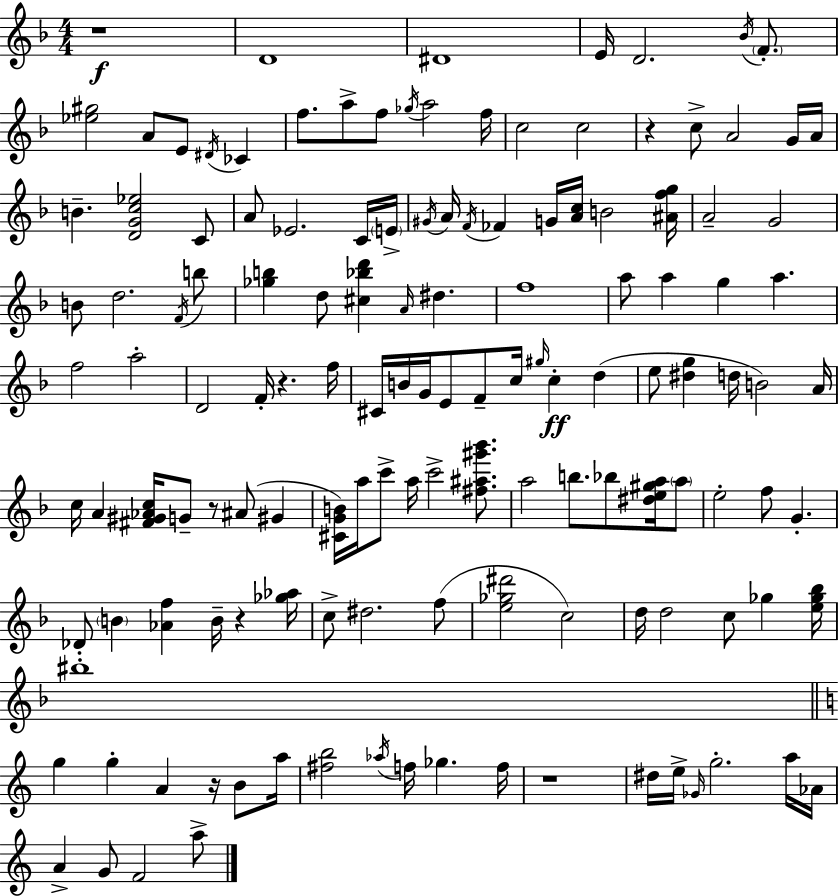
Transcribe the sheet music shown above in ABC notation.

X:1
T:
M:4/4
L:1/8
K:Dm
!f!z8 | D8 | ^D8 | E/2 D6 {/B/2} .F3/2 |
[_e^g]4 A =E {/^D/2} _C2 | f3/2 !accent!a f {/_g/2} a4 f/2 | c4 c4 | z2 !accent!c A4 G/2 A/2 |
!tenuto!=B3 [DGc_e]4 C | A _E6 C/2 !accent!=E/2 | {/^G/2} A/2 {/F/2} _F2 =G/2 [Ac]/2 =B4 [^A=f=g]/2 | !tenuto!A4 G4 |
=B d6 {/F/2} =b | [_g=b]2 d [^c_bd']2 {A/2} ^d3 | f8 | a a2 g2 a3 |
f4 .a4 | D4 .F/2 z3 f/2 | ^C/2 =B/2 G/2 E !tenuto!F =c/2 {^g/2} !ff!.=c2 (d2 | e [^dg]2 =d/2 =B4) A/2 |
c/2 A2 [^F^G_Ac]/2 !tenuto!=G z (^A ^G2 | [^CG=B]/2) a/2 !accent!=c' a/2 !accent!=c'4 [^f^a^g'_b']3/2 | a4 =b3/2 _b [^de^ga]/2 a | .e4 f .G3 |
._D =B2 [_Af]2 !tenuto!=B/2 z2 [_g_a]/2 | !accent!c ^d6 (f | [e_g^d']4 c4) | d/2 d4 c _g2 [e_gb]/2 |
.^b8 ||
K:C
g2 .g2 A2 z/2 B a/2 | [^fb]4 {/_a/2} =f/2 _g3 =f/2 | z8 | ^d/2 !accent!e/2 {_G/2} .=g6 a/2 _A/2 |
!accent!A2 G F4 !accent!a |]